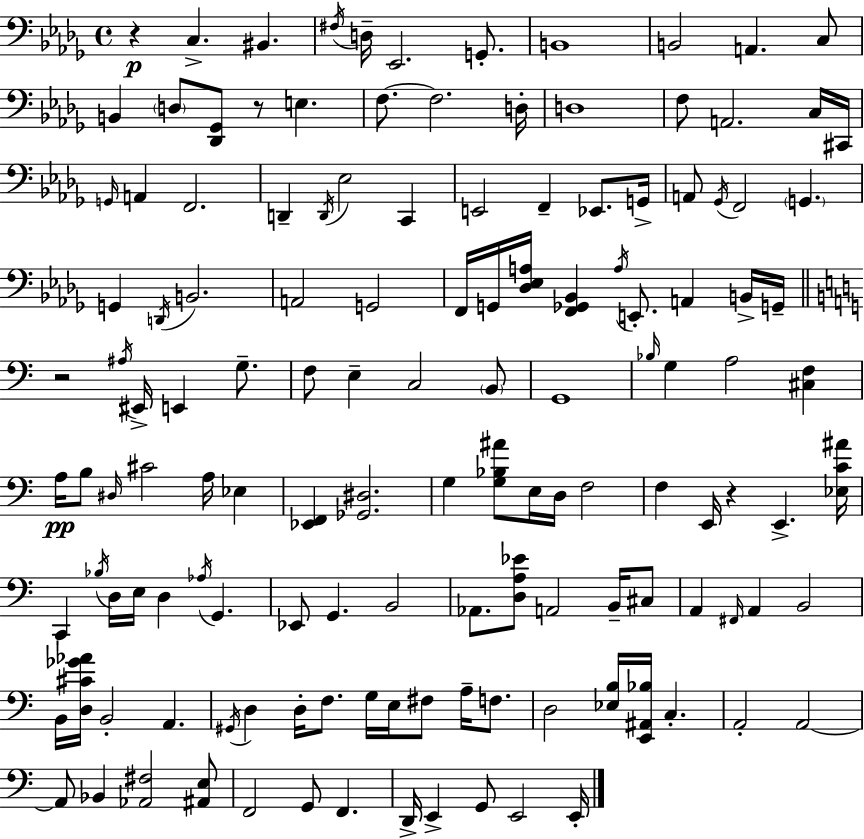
{
  \clef bass
  \time 4/4
  \defaultTimeSignature
  \key bes \minor
  r4\p c4.-> bis,4. | \acciaccatura { fis16 } d16-- ees,2. g,8.-. | b,1 | b,2 a,4. c8 | \break b,4 \parenthesize d8 <des, ges,>8 r8 e4. | f8.~ f2. d16-. | d1 | f8 a,2. c16 cis,16 | \break \grace { g,16 } a,4 f,2. | d,4-- \acciaccatura { d,16 } ees2 c,4 | e,2 f,4-- ees,8. g,16-> | a,8 \acciaccatura { ges,16 } f,2 \parenthesize g,4. | \break g,4 \acciaccatura { d,16 } b,2. | a,2 g,2 | f,16 g,16 <des ees a>16 <f, ges, bes,>4 \acciaccatura { a16 } e,8.-. a,4 b,16-> g,16-- | \bar "||" \break \key c \major r2 \acciaccatura { ais16 } eis,16-> e,4 g8.-- | f8 e4-- c2 \parenthesize b,8 | g,1 | \grace { bes16 } g4 a2 <cis f>4 | \break a16\pp b8 \grace { dis16 } cis'2 a16 ees4 | <ees, f,>4 <ges, dis>2. | g4 <g bes ais'>8 e16 d16 f2 | f4 e,16 r4 e,4.-> <ees c' ais'>16 | \break c,4 \acciaccatura { bes16 } d16 e16 d4 \acciaccatura { aes16 } g,4. | ees,8 g,4. b,2 | aes,8. <d a ees'>8 a,2 b,16-- cis8 | a,4 \grace { fis,16 } a,4 b,2 | \break b,16 <d cis' ges' aes'>16 b,2-. a,4. | \acciaccatura { gis,16 } d4 d16-. f8. g16 e16 fis8 a16-- f8. | d2 <ees b>16 <e, ais, bes>16 c4.-. | a,2-. a,2~ | \break a,8 bes,4 <aes, fis>2 <ais, e>8 | f,2 g,8 f,4. | d,16-> e,4-> g,8 e,2 e,16-. | \bar "|."
}